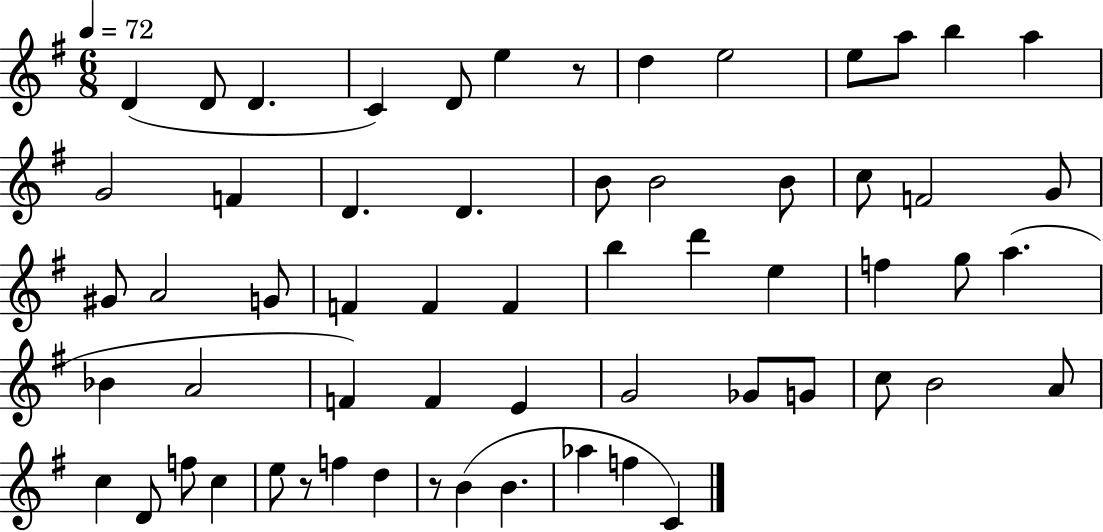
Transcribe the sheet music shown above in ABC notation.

X:1
T:
M:6/8
L:1/8
Q:1/4=72
K:G
(D2 D D3 | C2) D e2 z | d2 e4 | e a b2 a2 |
G4 =F2 | D3 D3 | B B4 B | c =F4 G |
^G A4 =G | =F2 =F2 =F2 | b2 d'2 e2 | =f2 g (a3 |
_B2 A4 | =F2) =F2 E2 | G4 _G =G | c B4 A |
c2 D =f c2 | e z =f2 d2 | z (B2 B3 | _a2 =f2 C2) |]